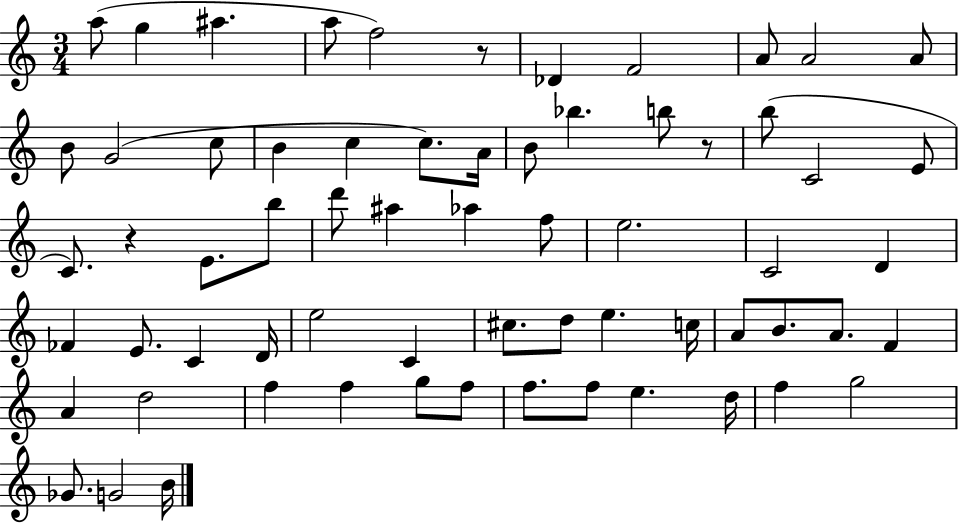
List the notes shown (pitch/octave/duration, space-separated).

A5/e G5/q A#5/q. A5/e F5/h R/e Db4/q F4/h A4/e A4/h A4/e B4/e G4/h C5/e B4/q C5/q C5/e. A4/s B4/e Bb5/q. B5/e R/e B5/e C4/h E4/e C4/e. R/q E4/e. B5/e D6/e A#5/q Ab5/q F5/e E5/h. C4/h D4/q Fb4/q E4/e. C4/q D4/s E5/h C4/q C#5/e. D5/e E5/q. C5/s A4/e B4/e. A4/e. F4/q A4/q D5/h F5/q F5/q G5/e F5/e F5/e. F5/e E5/q. D5/s F5/q G5/h Gb4/e. G4/h B4/s